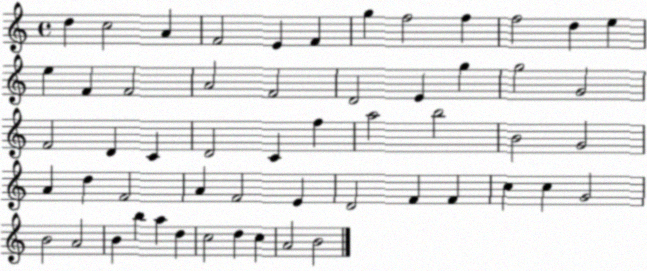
X:1
T:
M:C
L:1/8
K:C
d2 c4 A2 | F4 E2 F2 | g2 f4 f2 | f4 d2 e2 |
e2 F2 F4 | A4 F4 | D4 E2 g2 | g4 G4 |
F4 D2 C2 | D4 C2 f2 | a4 b4 | B4 G4 |
A2 d2 F4 | A2 F4 E2 | D4 F2 F2 | c2 c2 G4 |
B4 A4 | B2 b2 a2 d2 | c4 d2 c2 | A4 B4 |]